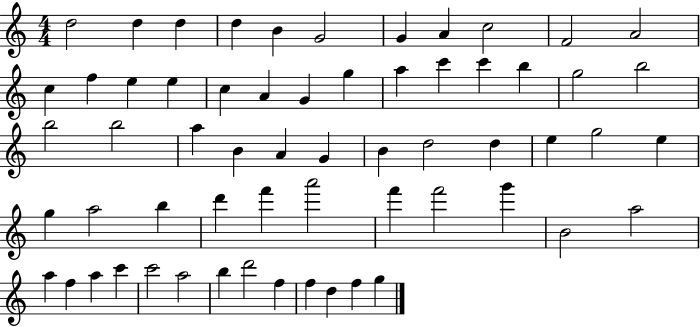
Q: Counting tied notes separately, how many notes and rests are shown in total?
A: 61